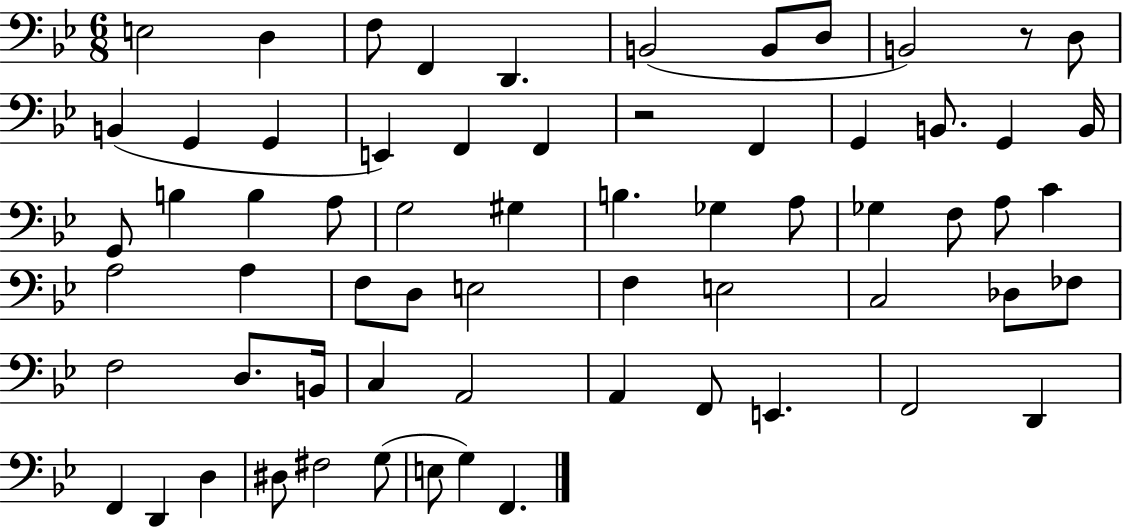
X:1
T:
M:6/8
L:1/8
K:Bb clef=bass
=E,4 D,2 | F, F,,2 D,,3 | (=B,,4 =B,, D, | =B,,4) z D, |
(=B,,2 G,,2 G,,2 | =E,,2) F,,2 F,,2 | z4 F,,2 | G,,2 =B,,3/2 G,,2 =B,,/2 |
G,, =B,2 =B,2 A, | G,4 ^G,2 | =B,3 _G,2 A, | _G,2 F, A, C2 |
A,4 A,2 | F, D, =E,4 | F,2 =E,4 | C,4 _D, _F, |
F,4 D,3/2 =B,,/2 | C,2 A,,4 | A,,2 F,, =E,,3 | F,,4 D,,2 |
F,,2 D,,2 D,2 | ^D, ^F,4 (G, | =E, G,2) F,,3 |]